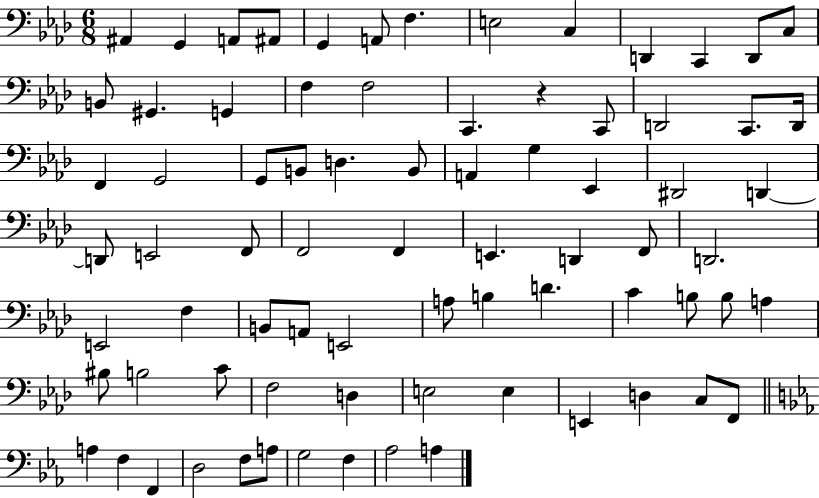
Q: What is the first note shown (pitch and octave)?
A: A#2